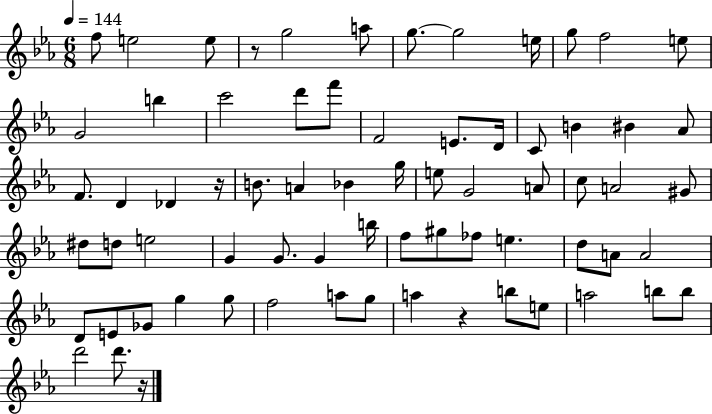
X:1
T:
M:6/8
L:1/8
Q:1/4=144
K:Eb
f =e4 =e | z g4 =a | g3/2- g4 =e/2 | g f4 =e |
G4 =b2 | c'4 d' f' | F4 =E3/2 D/2 | C =B2 ^B2 A |
F3/2 D2 _D2 z/2 | =B3/2 =A2 _B2 g/2 | =e G4 =A | c =A4 ^G |
^d =d =e4 | G2 G3/2 G2 =b/2 | f ^g _f =e3 | d =A =A4 |
D =E _G =g2 =g | f4 =a g | =a2 z2 =b =e | =a4 =b =b |
d'4 d'3/2 z/2 |]